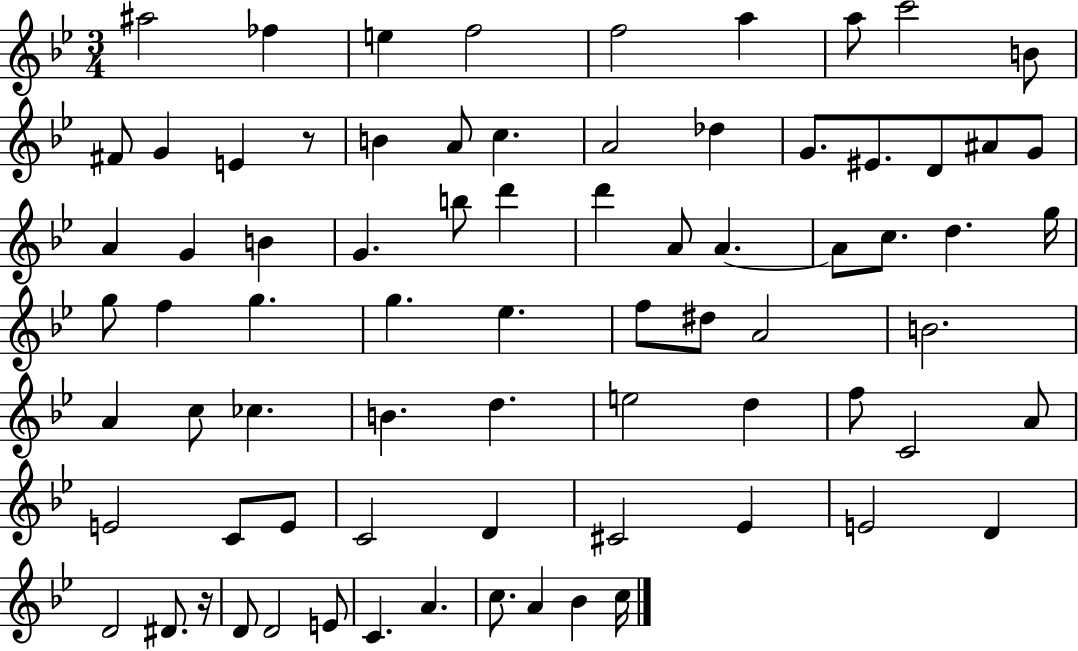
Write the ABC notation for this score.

X:1
T:
M:3/4
L:1/8
K:Bb
^a4 _f2 | =e2 f4 | f4 a2 | a c'4 =B |
^F G2 =E2 z | =B2 A c3 | A4 _d2 | G3/2 ^E3/2 D ^A G |
A2 G2 =B2 | G3 =b d'2 | d'2 A A3- | A c3/2 d3 g/2 |
g f2 g3 | g3 e3 | f ^d A4 | =B6 |
A2 c _c3 | =B3 d3 | =e4 d2 | f C4 A |
=E4 C =E | C4 D2 | ^C4 E2 | =E4 D2 |
D4 ^D3/2 z/2 | D D4 =E | C3 A3 | c3/2 A2 B2 c/2 |]